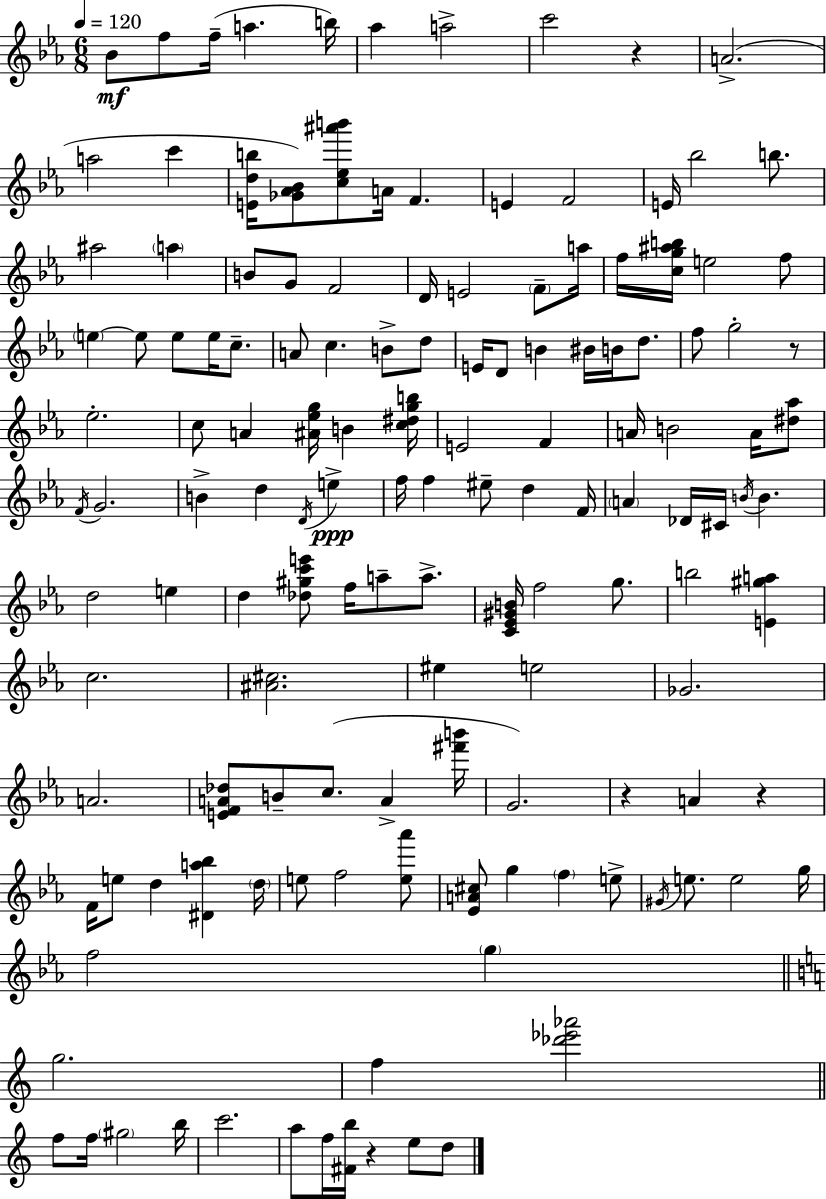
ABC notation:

X:1
T:
M:6/8
L:1/8
Q:1/4=120
K:Eb
!mf!B f (!tenuto!f/2 =a3 =b/2) | a2 !accent!=a4 | c'4 z2 | (!accent!=A6 |
=a4 c'2 | [=Ed=b]/2 [_GA_B]) [c_e^a'=b'] =A/2 F3 | =E2 F4 | =E/2 b4 =b3/2 |
^a4 =a2 | =B G F4 | D/2 =E4 !tenuto!F =a/2 | f/2 [cg^a=b]/2 =e4 f |
=e2- =e =e =e/2 !tenuto!c3/2 | =A c3 !accent!=B d | =E/2 D =B2 ^B/2 =B/2 d3/2 | f .g4 z |
.e6 | c =A2 [^Aeg]/2 =B2 [c^dg=b]/2 | =E4 F2 | =A/2 =B4 =A/2 [^d_a] |
{/F/2} G6 | !accent!=B2 d2 {/D/2} !ppp!!accent!=e2 | f/2 f2 !tenuto!^e d2 F/2 | =A2 _D/2 ^C/2 {/=B/2} =B3 |
d4 =e2 | d2 [_d^gc'=e'] f/2 !tenuto!=a !accent!=a3/2 | [CE^G=B]/2 f4 =g3/2 | =b4 [=E^g=a]2 |
c6 | [^A^c]6 | ^e2 =e4 | _G6 |
=A6 | [=EF=A_d] !tenuto!=B (c3/2 !accent!=A2 [^f'=b']/2 | G6) | z2 =A2 z2 |
F/2 =e d2 [^D=ab]2 =d/2 | =e f4 [=ea'] | [E=A^c] g2 f2 !accent!=e | {/^G/2} =e3/2 =e4 =g/2 |
f4 g2 ||
K:C
g6 | f2 [_d'_e'_a']4 ||
K:C
f f/2 ^g4 b/2 | c'6 | a f/2 [^Fb]/2 z2 e d |]